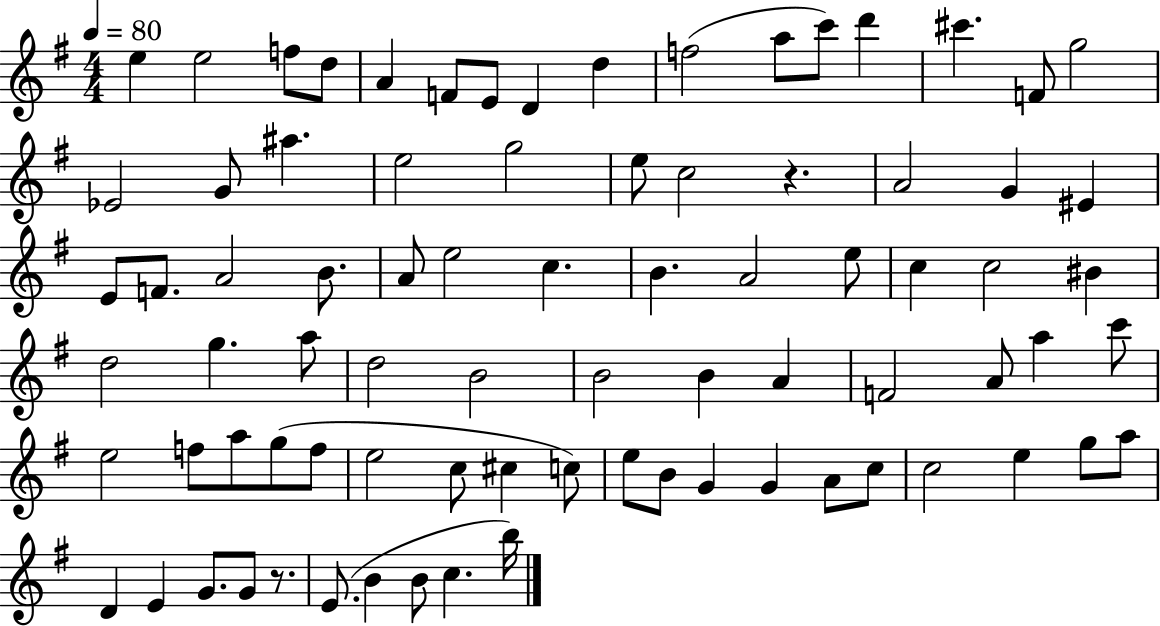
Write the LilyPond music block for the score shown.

{
  \clef treble
  \numericTimeSignature
  \time 4/4
  \key g \major
  \tempo 4 = 80
  e''4 e''2 f''8 d''8 | a'4 f'8 e'8 d'4 d''4 | f''2( a''8 c'''8) d'''4 | cis'''4. f'8 g''2 | \break ees'2 g'8 ais''4. | e''2 g''2 | e''8 c''2 r4. | a'2 g'4 eis'4 | \break e'8 f'8. a'2 b'8. | a'8 e''2 c''4. | b'4. a'2 e''8 | c''4 c''2 bis'4 | \break d''2 g''4. a''8 | d''2 b'2 | b'2 b'4 a'4 | f'2 a'8 a''4 c'''8 | \break e''2 f''8 a''8 g''8( f''8 | e''2 c''8 cis''4 c''8) | e''8 b'8 g'4 g'4 a'8 c''8 | c''2 e''4 g''8 a''8 | \break d'4 e'4 g'8. g'8 r8. | e'8.( b'4 b'8 c''4. b''16) | \bar "|."
}